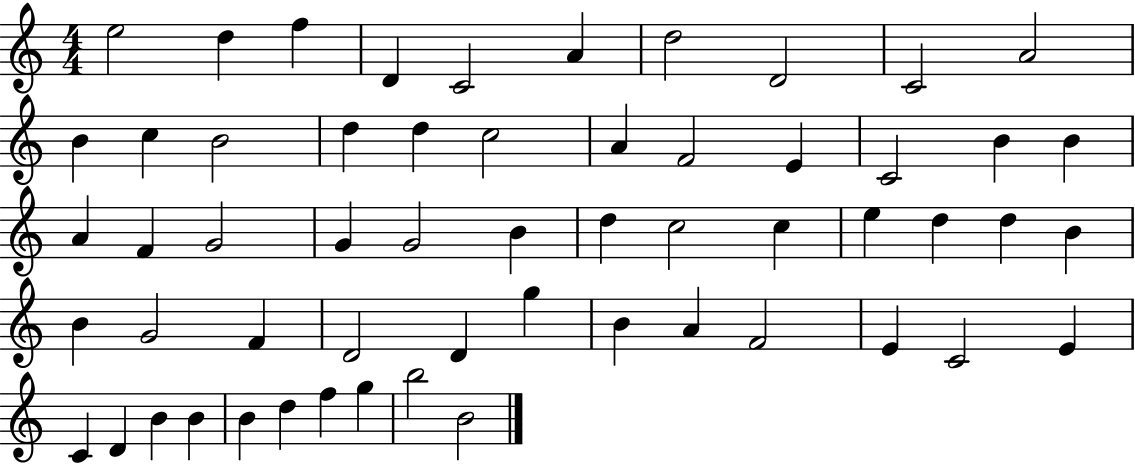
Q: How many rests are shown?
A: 0